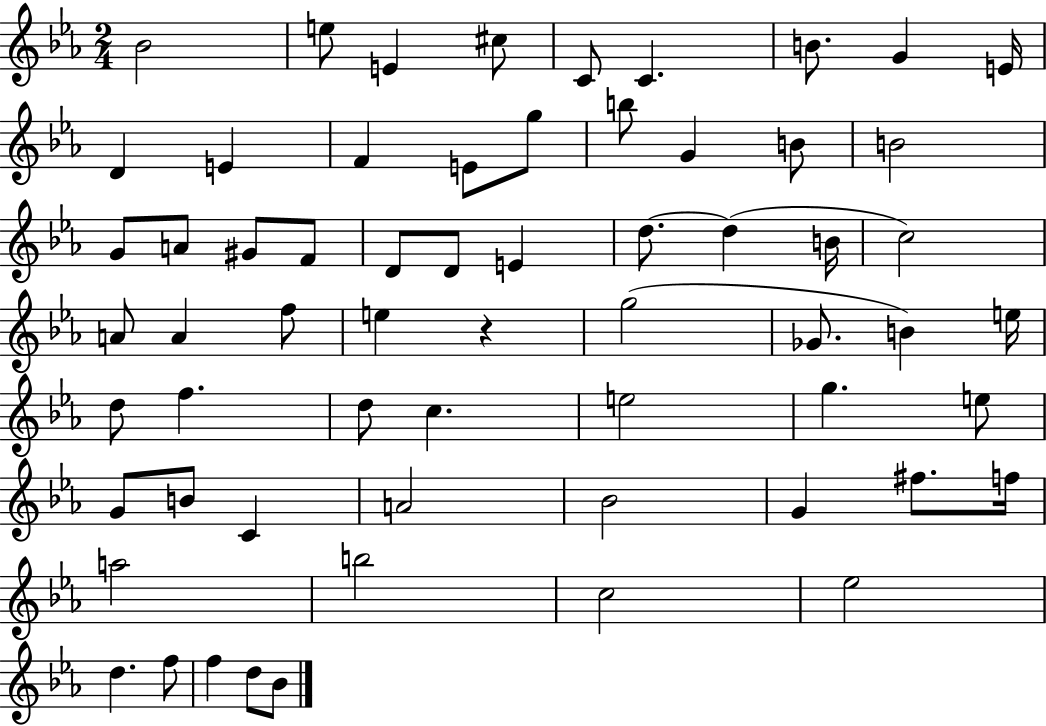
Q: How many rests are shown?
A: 1